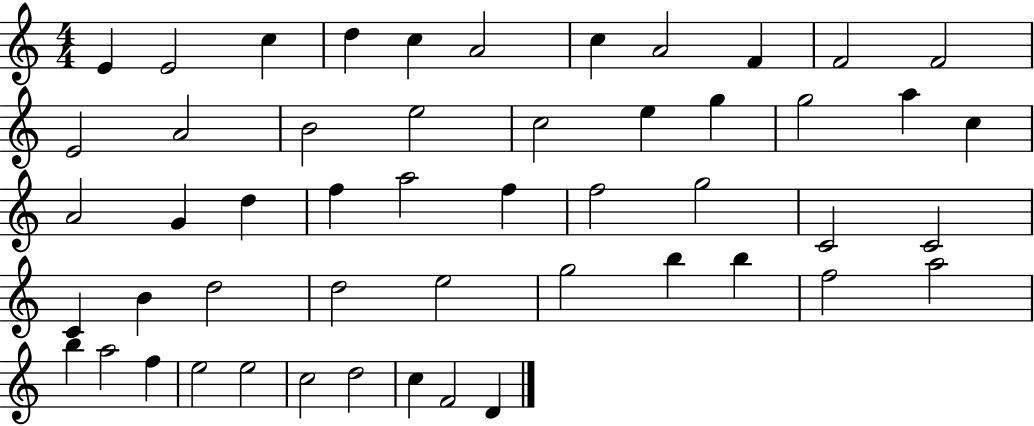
{
  \clef treble
  \numericTimeSignature
  \time 4/4
  \key c \major
  e'4 e'2 c''4 | d''4 c''4 a'2 | c''4 a'2 f'4 | f'2 f'2 | \break e'2 a'2 | b'2 e''2 | c''2 e''4 g''4 | g''2 a''4 c''4 | \break a'2 g'4 d''4 | f''4 a''2 f''4 | f''2 g''2 | c'2 c'2 | \break c'4 b'4 d''2 | d''2 e''2 | g''2 b''4 b''4 | f''2 a''2 | \break b''4 a''2 f''4 | e''2 e''2 | c''2 d''2 | c''4 f'2 d'4 | \break \bar "|."
}